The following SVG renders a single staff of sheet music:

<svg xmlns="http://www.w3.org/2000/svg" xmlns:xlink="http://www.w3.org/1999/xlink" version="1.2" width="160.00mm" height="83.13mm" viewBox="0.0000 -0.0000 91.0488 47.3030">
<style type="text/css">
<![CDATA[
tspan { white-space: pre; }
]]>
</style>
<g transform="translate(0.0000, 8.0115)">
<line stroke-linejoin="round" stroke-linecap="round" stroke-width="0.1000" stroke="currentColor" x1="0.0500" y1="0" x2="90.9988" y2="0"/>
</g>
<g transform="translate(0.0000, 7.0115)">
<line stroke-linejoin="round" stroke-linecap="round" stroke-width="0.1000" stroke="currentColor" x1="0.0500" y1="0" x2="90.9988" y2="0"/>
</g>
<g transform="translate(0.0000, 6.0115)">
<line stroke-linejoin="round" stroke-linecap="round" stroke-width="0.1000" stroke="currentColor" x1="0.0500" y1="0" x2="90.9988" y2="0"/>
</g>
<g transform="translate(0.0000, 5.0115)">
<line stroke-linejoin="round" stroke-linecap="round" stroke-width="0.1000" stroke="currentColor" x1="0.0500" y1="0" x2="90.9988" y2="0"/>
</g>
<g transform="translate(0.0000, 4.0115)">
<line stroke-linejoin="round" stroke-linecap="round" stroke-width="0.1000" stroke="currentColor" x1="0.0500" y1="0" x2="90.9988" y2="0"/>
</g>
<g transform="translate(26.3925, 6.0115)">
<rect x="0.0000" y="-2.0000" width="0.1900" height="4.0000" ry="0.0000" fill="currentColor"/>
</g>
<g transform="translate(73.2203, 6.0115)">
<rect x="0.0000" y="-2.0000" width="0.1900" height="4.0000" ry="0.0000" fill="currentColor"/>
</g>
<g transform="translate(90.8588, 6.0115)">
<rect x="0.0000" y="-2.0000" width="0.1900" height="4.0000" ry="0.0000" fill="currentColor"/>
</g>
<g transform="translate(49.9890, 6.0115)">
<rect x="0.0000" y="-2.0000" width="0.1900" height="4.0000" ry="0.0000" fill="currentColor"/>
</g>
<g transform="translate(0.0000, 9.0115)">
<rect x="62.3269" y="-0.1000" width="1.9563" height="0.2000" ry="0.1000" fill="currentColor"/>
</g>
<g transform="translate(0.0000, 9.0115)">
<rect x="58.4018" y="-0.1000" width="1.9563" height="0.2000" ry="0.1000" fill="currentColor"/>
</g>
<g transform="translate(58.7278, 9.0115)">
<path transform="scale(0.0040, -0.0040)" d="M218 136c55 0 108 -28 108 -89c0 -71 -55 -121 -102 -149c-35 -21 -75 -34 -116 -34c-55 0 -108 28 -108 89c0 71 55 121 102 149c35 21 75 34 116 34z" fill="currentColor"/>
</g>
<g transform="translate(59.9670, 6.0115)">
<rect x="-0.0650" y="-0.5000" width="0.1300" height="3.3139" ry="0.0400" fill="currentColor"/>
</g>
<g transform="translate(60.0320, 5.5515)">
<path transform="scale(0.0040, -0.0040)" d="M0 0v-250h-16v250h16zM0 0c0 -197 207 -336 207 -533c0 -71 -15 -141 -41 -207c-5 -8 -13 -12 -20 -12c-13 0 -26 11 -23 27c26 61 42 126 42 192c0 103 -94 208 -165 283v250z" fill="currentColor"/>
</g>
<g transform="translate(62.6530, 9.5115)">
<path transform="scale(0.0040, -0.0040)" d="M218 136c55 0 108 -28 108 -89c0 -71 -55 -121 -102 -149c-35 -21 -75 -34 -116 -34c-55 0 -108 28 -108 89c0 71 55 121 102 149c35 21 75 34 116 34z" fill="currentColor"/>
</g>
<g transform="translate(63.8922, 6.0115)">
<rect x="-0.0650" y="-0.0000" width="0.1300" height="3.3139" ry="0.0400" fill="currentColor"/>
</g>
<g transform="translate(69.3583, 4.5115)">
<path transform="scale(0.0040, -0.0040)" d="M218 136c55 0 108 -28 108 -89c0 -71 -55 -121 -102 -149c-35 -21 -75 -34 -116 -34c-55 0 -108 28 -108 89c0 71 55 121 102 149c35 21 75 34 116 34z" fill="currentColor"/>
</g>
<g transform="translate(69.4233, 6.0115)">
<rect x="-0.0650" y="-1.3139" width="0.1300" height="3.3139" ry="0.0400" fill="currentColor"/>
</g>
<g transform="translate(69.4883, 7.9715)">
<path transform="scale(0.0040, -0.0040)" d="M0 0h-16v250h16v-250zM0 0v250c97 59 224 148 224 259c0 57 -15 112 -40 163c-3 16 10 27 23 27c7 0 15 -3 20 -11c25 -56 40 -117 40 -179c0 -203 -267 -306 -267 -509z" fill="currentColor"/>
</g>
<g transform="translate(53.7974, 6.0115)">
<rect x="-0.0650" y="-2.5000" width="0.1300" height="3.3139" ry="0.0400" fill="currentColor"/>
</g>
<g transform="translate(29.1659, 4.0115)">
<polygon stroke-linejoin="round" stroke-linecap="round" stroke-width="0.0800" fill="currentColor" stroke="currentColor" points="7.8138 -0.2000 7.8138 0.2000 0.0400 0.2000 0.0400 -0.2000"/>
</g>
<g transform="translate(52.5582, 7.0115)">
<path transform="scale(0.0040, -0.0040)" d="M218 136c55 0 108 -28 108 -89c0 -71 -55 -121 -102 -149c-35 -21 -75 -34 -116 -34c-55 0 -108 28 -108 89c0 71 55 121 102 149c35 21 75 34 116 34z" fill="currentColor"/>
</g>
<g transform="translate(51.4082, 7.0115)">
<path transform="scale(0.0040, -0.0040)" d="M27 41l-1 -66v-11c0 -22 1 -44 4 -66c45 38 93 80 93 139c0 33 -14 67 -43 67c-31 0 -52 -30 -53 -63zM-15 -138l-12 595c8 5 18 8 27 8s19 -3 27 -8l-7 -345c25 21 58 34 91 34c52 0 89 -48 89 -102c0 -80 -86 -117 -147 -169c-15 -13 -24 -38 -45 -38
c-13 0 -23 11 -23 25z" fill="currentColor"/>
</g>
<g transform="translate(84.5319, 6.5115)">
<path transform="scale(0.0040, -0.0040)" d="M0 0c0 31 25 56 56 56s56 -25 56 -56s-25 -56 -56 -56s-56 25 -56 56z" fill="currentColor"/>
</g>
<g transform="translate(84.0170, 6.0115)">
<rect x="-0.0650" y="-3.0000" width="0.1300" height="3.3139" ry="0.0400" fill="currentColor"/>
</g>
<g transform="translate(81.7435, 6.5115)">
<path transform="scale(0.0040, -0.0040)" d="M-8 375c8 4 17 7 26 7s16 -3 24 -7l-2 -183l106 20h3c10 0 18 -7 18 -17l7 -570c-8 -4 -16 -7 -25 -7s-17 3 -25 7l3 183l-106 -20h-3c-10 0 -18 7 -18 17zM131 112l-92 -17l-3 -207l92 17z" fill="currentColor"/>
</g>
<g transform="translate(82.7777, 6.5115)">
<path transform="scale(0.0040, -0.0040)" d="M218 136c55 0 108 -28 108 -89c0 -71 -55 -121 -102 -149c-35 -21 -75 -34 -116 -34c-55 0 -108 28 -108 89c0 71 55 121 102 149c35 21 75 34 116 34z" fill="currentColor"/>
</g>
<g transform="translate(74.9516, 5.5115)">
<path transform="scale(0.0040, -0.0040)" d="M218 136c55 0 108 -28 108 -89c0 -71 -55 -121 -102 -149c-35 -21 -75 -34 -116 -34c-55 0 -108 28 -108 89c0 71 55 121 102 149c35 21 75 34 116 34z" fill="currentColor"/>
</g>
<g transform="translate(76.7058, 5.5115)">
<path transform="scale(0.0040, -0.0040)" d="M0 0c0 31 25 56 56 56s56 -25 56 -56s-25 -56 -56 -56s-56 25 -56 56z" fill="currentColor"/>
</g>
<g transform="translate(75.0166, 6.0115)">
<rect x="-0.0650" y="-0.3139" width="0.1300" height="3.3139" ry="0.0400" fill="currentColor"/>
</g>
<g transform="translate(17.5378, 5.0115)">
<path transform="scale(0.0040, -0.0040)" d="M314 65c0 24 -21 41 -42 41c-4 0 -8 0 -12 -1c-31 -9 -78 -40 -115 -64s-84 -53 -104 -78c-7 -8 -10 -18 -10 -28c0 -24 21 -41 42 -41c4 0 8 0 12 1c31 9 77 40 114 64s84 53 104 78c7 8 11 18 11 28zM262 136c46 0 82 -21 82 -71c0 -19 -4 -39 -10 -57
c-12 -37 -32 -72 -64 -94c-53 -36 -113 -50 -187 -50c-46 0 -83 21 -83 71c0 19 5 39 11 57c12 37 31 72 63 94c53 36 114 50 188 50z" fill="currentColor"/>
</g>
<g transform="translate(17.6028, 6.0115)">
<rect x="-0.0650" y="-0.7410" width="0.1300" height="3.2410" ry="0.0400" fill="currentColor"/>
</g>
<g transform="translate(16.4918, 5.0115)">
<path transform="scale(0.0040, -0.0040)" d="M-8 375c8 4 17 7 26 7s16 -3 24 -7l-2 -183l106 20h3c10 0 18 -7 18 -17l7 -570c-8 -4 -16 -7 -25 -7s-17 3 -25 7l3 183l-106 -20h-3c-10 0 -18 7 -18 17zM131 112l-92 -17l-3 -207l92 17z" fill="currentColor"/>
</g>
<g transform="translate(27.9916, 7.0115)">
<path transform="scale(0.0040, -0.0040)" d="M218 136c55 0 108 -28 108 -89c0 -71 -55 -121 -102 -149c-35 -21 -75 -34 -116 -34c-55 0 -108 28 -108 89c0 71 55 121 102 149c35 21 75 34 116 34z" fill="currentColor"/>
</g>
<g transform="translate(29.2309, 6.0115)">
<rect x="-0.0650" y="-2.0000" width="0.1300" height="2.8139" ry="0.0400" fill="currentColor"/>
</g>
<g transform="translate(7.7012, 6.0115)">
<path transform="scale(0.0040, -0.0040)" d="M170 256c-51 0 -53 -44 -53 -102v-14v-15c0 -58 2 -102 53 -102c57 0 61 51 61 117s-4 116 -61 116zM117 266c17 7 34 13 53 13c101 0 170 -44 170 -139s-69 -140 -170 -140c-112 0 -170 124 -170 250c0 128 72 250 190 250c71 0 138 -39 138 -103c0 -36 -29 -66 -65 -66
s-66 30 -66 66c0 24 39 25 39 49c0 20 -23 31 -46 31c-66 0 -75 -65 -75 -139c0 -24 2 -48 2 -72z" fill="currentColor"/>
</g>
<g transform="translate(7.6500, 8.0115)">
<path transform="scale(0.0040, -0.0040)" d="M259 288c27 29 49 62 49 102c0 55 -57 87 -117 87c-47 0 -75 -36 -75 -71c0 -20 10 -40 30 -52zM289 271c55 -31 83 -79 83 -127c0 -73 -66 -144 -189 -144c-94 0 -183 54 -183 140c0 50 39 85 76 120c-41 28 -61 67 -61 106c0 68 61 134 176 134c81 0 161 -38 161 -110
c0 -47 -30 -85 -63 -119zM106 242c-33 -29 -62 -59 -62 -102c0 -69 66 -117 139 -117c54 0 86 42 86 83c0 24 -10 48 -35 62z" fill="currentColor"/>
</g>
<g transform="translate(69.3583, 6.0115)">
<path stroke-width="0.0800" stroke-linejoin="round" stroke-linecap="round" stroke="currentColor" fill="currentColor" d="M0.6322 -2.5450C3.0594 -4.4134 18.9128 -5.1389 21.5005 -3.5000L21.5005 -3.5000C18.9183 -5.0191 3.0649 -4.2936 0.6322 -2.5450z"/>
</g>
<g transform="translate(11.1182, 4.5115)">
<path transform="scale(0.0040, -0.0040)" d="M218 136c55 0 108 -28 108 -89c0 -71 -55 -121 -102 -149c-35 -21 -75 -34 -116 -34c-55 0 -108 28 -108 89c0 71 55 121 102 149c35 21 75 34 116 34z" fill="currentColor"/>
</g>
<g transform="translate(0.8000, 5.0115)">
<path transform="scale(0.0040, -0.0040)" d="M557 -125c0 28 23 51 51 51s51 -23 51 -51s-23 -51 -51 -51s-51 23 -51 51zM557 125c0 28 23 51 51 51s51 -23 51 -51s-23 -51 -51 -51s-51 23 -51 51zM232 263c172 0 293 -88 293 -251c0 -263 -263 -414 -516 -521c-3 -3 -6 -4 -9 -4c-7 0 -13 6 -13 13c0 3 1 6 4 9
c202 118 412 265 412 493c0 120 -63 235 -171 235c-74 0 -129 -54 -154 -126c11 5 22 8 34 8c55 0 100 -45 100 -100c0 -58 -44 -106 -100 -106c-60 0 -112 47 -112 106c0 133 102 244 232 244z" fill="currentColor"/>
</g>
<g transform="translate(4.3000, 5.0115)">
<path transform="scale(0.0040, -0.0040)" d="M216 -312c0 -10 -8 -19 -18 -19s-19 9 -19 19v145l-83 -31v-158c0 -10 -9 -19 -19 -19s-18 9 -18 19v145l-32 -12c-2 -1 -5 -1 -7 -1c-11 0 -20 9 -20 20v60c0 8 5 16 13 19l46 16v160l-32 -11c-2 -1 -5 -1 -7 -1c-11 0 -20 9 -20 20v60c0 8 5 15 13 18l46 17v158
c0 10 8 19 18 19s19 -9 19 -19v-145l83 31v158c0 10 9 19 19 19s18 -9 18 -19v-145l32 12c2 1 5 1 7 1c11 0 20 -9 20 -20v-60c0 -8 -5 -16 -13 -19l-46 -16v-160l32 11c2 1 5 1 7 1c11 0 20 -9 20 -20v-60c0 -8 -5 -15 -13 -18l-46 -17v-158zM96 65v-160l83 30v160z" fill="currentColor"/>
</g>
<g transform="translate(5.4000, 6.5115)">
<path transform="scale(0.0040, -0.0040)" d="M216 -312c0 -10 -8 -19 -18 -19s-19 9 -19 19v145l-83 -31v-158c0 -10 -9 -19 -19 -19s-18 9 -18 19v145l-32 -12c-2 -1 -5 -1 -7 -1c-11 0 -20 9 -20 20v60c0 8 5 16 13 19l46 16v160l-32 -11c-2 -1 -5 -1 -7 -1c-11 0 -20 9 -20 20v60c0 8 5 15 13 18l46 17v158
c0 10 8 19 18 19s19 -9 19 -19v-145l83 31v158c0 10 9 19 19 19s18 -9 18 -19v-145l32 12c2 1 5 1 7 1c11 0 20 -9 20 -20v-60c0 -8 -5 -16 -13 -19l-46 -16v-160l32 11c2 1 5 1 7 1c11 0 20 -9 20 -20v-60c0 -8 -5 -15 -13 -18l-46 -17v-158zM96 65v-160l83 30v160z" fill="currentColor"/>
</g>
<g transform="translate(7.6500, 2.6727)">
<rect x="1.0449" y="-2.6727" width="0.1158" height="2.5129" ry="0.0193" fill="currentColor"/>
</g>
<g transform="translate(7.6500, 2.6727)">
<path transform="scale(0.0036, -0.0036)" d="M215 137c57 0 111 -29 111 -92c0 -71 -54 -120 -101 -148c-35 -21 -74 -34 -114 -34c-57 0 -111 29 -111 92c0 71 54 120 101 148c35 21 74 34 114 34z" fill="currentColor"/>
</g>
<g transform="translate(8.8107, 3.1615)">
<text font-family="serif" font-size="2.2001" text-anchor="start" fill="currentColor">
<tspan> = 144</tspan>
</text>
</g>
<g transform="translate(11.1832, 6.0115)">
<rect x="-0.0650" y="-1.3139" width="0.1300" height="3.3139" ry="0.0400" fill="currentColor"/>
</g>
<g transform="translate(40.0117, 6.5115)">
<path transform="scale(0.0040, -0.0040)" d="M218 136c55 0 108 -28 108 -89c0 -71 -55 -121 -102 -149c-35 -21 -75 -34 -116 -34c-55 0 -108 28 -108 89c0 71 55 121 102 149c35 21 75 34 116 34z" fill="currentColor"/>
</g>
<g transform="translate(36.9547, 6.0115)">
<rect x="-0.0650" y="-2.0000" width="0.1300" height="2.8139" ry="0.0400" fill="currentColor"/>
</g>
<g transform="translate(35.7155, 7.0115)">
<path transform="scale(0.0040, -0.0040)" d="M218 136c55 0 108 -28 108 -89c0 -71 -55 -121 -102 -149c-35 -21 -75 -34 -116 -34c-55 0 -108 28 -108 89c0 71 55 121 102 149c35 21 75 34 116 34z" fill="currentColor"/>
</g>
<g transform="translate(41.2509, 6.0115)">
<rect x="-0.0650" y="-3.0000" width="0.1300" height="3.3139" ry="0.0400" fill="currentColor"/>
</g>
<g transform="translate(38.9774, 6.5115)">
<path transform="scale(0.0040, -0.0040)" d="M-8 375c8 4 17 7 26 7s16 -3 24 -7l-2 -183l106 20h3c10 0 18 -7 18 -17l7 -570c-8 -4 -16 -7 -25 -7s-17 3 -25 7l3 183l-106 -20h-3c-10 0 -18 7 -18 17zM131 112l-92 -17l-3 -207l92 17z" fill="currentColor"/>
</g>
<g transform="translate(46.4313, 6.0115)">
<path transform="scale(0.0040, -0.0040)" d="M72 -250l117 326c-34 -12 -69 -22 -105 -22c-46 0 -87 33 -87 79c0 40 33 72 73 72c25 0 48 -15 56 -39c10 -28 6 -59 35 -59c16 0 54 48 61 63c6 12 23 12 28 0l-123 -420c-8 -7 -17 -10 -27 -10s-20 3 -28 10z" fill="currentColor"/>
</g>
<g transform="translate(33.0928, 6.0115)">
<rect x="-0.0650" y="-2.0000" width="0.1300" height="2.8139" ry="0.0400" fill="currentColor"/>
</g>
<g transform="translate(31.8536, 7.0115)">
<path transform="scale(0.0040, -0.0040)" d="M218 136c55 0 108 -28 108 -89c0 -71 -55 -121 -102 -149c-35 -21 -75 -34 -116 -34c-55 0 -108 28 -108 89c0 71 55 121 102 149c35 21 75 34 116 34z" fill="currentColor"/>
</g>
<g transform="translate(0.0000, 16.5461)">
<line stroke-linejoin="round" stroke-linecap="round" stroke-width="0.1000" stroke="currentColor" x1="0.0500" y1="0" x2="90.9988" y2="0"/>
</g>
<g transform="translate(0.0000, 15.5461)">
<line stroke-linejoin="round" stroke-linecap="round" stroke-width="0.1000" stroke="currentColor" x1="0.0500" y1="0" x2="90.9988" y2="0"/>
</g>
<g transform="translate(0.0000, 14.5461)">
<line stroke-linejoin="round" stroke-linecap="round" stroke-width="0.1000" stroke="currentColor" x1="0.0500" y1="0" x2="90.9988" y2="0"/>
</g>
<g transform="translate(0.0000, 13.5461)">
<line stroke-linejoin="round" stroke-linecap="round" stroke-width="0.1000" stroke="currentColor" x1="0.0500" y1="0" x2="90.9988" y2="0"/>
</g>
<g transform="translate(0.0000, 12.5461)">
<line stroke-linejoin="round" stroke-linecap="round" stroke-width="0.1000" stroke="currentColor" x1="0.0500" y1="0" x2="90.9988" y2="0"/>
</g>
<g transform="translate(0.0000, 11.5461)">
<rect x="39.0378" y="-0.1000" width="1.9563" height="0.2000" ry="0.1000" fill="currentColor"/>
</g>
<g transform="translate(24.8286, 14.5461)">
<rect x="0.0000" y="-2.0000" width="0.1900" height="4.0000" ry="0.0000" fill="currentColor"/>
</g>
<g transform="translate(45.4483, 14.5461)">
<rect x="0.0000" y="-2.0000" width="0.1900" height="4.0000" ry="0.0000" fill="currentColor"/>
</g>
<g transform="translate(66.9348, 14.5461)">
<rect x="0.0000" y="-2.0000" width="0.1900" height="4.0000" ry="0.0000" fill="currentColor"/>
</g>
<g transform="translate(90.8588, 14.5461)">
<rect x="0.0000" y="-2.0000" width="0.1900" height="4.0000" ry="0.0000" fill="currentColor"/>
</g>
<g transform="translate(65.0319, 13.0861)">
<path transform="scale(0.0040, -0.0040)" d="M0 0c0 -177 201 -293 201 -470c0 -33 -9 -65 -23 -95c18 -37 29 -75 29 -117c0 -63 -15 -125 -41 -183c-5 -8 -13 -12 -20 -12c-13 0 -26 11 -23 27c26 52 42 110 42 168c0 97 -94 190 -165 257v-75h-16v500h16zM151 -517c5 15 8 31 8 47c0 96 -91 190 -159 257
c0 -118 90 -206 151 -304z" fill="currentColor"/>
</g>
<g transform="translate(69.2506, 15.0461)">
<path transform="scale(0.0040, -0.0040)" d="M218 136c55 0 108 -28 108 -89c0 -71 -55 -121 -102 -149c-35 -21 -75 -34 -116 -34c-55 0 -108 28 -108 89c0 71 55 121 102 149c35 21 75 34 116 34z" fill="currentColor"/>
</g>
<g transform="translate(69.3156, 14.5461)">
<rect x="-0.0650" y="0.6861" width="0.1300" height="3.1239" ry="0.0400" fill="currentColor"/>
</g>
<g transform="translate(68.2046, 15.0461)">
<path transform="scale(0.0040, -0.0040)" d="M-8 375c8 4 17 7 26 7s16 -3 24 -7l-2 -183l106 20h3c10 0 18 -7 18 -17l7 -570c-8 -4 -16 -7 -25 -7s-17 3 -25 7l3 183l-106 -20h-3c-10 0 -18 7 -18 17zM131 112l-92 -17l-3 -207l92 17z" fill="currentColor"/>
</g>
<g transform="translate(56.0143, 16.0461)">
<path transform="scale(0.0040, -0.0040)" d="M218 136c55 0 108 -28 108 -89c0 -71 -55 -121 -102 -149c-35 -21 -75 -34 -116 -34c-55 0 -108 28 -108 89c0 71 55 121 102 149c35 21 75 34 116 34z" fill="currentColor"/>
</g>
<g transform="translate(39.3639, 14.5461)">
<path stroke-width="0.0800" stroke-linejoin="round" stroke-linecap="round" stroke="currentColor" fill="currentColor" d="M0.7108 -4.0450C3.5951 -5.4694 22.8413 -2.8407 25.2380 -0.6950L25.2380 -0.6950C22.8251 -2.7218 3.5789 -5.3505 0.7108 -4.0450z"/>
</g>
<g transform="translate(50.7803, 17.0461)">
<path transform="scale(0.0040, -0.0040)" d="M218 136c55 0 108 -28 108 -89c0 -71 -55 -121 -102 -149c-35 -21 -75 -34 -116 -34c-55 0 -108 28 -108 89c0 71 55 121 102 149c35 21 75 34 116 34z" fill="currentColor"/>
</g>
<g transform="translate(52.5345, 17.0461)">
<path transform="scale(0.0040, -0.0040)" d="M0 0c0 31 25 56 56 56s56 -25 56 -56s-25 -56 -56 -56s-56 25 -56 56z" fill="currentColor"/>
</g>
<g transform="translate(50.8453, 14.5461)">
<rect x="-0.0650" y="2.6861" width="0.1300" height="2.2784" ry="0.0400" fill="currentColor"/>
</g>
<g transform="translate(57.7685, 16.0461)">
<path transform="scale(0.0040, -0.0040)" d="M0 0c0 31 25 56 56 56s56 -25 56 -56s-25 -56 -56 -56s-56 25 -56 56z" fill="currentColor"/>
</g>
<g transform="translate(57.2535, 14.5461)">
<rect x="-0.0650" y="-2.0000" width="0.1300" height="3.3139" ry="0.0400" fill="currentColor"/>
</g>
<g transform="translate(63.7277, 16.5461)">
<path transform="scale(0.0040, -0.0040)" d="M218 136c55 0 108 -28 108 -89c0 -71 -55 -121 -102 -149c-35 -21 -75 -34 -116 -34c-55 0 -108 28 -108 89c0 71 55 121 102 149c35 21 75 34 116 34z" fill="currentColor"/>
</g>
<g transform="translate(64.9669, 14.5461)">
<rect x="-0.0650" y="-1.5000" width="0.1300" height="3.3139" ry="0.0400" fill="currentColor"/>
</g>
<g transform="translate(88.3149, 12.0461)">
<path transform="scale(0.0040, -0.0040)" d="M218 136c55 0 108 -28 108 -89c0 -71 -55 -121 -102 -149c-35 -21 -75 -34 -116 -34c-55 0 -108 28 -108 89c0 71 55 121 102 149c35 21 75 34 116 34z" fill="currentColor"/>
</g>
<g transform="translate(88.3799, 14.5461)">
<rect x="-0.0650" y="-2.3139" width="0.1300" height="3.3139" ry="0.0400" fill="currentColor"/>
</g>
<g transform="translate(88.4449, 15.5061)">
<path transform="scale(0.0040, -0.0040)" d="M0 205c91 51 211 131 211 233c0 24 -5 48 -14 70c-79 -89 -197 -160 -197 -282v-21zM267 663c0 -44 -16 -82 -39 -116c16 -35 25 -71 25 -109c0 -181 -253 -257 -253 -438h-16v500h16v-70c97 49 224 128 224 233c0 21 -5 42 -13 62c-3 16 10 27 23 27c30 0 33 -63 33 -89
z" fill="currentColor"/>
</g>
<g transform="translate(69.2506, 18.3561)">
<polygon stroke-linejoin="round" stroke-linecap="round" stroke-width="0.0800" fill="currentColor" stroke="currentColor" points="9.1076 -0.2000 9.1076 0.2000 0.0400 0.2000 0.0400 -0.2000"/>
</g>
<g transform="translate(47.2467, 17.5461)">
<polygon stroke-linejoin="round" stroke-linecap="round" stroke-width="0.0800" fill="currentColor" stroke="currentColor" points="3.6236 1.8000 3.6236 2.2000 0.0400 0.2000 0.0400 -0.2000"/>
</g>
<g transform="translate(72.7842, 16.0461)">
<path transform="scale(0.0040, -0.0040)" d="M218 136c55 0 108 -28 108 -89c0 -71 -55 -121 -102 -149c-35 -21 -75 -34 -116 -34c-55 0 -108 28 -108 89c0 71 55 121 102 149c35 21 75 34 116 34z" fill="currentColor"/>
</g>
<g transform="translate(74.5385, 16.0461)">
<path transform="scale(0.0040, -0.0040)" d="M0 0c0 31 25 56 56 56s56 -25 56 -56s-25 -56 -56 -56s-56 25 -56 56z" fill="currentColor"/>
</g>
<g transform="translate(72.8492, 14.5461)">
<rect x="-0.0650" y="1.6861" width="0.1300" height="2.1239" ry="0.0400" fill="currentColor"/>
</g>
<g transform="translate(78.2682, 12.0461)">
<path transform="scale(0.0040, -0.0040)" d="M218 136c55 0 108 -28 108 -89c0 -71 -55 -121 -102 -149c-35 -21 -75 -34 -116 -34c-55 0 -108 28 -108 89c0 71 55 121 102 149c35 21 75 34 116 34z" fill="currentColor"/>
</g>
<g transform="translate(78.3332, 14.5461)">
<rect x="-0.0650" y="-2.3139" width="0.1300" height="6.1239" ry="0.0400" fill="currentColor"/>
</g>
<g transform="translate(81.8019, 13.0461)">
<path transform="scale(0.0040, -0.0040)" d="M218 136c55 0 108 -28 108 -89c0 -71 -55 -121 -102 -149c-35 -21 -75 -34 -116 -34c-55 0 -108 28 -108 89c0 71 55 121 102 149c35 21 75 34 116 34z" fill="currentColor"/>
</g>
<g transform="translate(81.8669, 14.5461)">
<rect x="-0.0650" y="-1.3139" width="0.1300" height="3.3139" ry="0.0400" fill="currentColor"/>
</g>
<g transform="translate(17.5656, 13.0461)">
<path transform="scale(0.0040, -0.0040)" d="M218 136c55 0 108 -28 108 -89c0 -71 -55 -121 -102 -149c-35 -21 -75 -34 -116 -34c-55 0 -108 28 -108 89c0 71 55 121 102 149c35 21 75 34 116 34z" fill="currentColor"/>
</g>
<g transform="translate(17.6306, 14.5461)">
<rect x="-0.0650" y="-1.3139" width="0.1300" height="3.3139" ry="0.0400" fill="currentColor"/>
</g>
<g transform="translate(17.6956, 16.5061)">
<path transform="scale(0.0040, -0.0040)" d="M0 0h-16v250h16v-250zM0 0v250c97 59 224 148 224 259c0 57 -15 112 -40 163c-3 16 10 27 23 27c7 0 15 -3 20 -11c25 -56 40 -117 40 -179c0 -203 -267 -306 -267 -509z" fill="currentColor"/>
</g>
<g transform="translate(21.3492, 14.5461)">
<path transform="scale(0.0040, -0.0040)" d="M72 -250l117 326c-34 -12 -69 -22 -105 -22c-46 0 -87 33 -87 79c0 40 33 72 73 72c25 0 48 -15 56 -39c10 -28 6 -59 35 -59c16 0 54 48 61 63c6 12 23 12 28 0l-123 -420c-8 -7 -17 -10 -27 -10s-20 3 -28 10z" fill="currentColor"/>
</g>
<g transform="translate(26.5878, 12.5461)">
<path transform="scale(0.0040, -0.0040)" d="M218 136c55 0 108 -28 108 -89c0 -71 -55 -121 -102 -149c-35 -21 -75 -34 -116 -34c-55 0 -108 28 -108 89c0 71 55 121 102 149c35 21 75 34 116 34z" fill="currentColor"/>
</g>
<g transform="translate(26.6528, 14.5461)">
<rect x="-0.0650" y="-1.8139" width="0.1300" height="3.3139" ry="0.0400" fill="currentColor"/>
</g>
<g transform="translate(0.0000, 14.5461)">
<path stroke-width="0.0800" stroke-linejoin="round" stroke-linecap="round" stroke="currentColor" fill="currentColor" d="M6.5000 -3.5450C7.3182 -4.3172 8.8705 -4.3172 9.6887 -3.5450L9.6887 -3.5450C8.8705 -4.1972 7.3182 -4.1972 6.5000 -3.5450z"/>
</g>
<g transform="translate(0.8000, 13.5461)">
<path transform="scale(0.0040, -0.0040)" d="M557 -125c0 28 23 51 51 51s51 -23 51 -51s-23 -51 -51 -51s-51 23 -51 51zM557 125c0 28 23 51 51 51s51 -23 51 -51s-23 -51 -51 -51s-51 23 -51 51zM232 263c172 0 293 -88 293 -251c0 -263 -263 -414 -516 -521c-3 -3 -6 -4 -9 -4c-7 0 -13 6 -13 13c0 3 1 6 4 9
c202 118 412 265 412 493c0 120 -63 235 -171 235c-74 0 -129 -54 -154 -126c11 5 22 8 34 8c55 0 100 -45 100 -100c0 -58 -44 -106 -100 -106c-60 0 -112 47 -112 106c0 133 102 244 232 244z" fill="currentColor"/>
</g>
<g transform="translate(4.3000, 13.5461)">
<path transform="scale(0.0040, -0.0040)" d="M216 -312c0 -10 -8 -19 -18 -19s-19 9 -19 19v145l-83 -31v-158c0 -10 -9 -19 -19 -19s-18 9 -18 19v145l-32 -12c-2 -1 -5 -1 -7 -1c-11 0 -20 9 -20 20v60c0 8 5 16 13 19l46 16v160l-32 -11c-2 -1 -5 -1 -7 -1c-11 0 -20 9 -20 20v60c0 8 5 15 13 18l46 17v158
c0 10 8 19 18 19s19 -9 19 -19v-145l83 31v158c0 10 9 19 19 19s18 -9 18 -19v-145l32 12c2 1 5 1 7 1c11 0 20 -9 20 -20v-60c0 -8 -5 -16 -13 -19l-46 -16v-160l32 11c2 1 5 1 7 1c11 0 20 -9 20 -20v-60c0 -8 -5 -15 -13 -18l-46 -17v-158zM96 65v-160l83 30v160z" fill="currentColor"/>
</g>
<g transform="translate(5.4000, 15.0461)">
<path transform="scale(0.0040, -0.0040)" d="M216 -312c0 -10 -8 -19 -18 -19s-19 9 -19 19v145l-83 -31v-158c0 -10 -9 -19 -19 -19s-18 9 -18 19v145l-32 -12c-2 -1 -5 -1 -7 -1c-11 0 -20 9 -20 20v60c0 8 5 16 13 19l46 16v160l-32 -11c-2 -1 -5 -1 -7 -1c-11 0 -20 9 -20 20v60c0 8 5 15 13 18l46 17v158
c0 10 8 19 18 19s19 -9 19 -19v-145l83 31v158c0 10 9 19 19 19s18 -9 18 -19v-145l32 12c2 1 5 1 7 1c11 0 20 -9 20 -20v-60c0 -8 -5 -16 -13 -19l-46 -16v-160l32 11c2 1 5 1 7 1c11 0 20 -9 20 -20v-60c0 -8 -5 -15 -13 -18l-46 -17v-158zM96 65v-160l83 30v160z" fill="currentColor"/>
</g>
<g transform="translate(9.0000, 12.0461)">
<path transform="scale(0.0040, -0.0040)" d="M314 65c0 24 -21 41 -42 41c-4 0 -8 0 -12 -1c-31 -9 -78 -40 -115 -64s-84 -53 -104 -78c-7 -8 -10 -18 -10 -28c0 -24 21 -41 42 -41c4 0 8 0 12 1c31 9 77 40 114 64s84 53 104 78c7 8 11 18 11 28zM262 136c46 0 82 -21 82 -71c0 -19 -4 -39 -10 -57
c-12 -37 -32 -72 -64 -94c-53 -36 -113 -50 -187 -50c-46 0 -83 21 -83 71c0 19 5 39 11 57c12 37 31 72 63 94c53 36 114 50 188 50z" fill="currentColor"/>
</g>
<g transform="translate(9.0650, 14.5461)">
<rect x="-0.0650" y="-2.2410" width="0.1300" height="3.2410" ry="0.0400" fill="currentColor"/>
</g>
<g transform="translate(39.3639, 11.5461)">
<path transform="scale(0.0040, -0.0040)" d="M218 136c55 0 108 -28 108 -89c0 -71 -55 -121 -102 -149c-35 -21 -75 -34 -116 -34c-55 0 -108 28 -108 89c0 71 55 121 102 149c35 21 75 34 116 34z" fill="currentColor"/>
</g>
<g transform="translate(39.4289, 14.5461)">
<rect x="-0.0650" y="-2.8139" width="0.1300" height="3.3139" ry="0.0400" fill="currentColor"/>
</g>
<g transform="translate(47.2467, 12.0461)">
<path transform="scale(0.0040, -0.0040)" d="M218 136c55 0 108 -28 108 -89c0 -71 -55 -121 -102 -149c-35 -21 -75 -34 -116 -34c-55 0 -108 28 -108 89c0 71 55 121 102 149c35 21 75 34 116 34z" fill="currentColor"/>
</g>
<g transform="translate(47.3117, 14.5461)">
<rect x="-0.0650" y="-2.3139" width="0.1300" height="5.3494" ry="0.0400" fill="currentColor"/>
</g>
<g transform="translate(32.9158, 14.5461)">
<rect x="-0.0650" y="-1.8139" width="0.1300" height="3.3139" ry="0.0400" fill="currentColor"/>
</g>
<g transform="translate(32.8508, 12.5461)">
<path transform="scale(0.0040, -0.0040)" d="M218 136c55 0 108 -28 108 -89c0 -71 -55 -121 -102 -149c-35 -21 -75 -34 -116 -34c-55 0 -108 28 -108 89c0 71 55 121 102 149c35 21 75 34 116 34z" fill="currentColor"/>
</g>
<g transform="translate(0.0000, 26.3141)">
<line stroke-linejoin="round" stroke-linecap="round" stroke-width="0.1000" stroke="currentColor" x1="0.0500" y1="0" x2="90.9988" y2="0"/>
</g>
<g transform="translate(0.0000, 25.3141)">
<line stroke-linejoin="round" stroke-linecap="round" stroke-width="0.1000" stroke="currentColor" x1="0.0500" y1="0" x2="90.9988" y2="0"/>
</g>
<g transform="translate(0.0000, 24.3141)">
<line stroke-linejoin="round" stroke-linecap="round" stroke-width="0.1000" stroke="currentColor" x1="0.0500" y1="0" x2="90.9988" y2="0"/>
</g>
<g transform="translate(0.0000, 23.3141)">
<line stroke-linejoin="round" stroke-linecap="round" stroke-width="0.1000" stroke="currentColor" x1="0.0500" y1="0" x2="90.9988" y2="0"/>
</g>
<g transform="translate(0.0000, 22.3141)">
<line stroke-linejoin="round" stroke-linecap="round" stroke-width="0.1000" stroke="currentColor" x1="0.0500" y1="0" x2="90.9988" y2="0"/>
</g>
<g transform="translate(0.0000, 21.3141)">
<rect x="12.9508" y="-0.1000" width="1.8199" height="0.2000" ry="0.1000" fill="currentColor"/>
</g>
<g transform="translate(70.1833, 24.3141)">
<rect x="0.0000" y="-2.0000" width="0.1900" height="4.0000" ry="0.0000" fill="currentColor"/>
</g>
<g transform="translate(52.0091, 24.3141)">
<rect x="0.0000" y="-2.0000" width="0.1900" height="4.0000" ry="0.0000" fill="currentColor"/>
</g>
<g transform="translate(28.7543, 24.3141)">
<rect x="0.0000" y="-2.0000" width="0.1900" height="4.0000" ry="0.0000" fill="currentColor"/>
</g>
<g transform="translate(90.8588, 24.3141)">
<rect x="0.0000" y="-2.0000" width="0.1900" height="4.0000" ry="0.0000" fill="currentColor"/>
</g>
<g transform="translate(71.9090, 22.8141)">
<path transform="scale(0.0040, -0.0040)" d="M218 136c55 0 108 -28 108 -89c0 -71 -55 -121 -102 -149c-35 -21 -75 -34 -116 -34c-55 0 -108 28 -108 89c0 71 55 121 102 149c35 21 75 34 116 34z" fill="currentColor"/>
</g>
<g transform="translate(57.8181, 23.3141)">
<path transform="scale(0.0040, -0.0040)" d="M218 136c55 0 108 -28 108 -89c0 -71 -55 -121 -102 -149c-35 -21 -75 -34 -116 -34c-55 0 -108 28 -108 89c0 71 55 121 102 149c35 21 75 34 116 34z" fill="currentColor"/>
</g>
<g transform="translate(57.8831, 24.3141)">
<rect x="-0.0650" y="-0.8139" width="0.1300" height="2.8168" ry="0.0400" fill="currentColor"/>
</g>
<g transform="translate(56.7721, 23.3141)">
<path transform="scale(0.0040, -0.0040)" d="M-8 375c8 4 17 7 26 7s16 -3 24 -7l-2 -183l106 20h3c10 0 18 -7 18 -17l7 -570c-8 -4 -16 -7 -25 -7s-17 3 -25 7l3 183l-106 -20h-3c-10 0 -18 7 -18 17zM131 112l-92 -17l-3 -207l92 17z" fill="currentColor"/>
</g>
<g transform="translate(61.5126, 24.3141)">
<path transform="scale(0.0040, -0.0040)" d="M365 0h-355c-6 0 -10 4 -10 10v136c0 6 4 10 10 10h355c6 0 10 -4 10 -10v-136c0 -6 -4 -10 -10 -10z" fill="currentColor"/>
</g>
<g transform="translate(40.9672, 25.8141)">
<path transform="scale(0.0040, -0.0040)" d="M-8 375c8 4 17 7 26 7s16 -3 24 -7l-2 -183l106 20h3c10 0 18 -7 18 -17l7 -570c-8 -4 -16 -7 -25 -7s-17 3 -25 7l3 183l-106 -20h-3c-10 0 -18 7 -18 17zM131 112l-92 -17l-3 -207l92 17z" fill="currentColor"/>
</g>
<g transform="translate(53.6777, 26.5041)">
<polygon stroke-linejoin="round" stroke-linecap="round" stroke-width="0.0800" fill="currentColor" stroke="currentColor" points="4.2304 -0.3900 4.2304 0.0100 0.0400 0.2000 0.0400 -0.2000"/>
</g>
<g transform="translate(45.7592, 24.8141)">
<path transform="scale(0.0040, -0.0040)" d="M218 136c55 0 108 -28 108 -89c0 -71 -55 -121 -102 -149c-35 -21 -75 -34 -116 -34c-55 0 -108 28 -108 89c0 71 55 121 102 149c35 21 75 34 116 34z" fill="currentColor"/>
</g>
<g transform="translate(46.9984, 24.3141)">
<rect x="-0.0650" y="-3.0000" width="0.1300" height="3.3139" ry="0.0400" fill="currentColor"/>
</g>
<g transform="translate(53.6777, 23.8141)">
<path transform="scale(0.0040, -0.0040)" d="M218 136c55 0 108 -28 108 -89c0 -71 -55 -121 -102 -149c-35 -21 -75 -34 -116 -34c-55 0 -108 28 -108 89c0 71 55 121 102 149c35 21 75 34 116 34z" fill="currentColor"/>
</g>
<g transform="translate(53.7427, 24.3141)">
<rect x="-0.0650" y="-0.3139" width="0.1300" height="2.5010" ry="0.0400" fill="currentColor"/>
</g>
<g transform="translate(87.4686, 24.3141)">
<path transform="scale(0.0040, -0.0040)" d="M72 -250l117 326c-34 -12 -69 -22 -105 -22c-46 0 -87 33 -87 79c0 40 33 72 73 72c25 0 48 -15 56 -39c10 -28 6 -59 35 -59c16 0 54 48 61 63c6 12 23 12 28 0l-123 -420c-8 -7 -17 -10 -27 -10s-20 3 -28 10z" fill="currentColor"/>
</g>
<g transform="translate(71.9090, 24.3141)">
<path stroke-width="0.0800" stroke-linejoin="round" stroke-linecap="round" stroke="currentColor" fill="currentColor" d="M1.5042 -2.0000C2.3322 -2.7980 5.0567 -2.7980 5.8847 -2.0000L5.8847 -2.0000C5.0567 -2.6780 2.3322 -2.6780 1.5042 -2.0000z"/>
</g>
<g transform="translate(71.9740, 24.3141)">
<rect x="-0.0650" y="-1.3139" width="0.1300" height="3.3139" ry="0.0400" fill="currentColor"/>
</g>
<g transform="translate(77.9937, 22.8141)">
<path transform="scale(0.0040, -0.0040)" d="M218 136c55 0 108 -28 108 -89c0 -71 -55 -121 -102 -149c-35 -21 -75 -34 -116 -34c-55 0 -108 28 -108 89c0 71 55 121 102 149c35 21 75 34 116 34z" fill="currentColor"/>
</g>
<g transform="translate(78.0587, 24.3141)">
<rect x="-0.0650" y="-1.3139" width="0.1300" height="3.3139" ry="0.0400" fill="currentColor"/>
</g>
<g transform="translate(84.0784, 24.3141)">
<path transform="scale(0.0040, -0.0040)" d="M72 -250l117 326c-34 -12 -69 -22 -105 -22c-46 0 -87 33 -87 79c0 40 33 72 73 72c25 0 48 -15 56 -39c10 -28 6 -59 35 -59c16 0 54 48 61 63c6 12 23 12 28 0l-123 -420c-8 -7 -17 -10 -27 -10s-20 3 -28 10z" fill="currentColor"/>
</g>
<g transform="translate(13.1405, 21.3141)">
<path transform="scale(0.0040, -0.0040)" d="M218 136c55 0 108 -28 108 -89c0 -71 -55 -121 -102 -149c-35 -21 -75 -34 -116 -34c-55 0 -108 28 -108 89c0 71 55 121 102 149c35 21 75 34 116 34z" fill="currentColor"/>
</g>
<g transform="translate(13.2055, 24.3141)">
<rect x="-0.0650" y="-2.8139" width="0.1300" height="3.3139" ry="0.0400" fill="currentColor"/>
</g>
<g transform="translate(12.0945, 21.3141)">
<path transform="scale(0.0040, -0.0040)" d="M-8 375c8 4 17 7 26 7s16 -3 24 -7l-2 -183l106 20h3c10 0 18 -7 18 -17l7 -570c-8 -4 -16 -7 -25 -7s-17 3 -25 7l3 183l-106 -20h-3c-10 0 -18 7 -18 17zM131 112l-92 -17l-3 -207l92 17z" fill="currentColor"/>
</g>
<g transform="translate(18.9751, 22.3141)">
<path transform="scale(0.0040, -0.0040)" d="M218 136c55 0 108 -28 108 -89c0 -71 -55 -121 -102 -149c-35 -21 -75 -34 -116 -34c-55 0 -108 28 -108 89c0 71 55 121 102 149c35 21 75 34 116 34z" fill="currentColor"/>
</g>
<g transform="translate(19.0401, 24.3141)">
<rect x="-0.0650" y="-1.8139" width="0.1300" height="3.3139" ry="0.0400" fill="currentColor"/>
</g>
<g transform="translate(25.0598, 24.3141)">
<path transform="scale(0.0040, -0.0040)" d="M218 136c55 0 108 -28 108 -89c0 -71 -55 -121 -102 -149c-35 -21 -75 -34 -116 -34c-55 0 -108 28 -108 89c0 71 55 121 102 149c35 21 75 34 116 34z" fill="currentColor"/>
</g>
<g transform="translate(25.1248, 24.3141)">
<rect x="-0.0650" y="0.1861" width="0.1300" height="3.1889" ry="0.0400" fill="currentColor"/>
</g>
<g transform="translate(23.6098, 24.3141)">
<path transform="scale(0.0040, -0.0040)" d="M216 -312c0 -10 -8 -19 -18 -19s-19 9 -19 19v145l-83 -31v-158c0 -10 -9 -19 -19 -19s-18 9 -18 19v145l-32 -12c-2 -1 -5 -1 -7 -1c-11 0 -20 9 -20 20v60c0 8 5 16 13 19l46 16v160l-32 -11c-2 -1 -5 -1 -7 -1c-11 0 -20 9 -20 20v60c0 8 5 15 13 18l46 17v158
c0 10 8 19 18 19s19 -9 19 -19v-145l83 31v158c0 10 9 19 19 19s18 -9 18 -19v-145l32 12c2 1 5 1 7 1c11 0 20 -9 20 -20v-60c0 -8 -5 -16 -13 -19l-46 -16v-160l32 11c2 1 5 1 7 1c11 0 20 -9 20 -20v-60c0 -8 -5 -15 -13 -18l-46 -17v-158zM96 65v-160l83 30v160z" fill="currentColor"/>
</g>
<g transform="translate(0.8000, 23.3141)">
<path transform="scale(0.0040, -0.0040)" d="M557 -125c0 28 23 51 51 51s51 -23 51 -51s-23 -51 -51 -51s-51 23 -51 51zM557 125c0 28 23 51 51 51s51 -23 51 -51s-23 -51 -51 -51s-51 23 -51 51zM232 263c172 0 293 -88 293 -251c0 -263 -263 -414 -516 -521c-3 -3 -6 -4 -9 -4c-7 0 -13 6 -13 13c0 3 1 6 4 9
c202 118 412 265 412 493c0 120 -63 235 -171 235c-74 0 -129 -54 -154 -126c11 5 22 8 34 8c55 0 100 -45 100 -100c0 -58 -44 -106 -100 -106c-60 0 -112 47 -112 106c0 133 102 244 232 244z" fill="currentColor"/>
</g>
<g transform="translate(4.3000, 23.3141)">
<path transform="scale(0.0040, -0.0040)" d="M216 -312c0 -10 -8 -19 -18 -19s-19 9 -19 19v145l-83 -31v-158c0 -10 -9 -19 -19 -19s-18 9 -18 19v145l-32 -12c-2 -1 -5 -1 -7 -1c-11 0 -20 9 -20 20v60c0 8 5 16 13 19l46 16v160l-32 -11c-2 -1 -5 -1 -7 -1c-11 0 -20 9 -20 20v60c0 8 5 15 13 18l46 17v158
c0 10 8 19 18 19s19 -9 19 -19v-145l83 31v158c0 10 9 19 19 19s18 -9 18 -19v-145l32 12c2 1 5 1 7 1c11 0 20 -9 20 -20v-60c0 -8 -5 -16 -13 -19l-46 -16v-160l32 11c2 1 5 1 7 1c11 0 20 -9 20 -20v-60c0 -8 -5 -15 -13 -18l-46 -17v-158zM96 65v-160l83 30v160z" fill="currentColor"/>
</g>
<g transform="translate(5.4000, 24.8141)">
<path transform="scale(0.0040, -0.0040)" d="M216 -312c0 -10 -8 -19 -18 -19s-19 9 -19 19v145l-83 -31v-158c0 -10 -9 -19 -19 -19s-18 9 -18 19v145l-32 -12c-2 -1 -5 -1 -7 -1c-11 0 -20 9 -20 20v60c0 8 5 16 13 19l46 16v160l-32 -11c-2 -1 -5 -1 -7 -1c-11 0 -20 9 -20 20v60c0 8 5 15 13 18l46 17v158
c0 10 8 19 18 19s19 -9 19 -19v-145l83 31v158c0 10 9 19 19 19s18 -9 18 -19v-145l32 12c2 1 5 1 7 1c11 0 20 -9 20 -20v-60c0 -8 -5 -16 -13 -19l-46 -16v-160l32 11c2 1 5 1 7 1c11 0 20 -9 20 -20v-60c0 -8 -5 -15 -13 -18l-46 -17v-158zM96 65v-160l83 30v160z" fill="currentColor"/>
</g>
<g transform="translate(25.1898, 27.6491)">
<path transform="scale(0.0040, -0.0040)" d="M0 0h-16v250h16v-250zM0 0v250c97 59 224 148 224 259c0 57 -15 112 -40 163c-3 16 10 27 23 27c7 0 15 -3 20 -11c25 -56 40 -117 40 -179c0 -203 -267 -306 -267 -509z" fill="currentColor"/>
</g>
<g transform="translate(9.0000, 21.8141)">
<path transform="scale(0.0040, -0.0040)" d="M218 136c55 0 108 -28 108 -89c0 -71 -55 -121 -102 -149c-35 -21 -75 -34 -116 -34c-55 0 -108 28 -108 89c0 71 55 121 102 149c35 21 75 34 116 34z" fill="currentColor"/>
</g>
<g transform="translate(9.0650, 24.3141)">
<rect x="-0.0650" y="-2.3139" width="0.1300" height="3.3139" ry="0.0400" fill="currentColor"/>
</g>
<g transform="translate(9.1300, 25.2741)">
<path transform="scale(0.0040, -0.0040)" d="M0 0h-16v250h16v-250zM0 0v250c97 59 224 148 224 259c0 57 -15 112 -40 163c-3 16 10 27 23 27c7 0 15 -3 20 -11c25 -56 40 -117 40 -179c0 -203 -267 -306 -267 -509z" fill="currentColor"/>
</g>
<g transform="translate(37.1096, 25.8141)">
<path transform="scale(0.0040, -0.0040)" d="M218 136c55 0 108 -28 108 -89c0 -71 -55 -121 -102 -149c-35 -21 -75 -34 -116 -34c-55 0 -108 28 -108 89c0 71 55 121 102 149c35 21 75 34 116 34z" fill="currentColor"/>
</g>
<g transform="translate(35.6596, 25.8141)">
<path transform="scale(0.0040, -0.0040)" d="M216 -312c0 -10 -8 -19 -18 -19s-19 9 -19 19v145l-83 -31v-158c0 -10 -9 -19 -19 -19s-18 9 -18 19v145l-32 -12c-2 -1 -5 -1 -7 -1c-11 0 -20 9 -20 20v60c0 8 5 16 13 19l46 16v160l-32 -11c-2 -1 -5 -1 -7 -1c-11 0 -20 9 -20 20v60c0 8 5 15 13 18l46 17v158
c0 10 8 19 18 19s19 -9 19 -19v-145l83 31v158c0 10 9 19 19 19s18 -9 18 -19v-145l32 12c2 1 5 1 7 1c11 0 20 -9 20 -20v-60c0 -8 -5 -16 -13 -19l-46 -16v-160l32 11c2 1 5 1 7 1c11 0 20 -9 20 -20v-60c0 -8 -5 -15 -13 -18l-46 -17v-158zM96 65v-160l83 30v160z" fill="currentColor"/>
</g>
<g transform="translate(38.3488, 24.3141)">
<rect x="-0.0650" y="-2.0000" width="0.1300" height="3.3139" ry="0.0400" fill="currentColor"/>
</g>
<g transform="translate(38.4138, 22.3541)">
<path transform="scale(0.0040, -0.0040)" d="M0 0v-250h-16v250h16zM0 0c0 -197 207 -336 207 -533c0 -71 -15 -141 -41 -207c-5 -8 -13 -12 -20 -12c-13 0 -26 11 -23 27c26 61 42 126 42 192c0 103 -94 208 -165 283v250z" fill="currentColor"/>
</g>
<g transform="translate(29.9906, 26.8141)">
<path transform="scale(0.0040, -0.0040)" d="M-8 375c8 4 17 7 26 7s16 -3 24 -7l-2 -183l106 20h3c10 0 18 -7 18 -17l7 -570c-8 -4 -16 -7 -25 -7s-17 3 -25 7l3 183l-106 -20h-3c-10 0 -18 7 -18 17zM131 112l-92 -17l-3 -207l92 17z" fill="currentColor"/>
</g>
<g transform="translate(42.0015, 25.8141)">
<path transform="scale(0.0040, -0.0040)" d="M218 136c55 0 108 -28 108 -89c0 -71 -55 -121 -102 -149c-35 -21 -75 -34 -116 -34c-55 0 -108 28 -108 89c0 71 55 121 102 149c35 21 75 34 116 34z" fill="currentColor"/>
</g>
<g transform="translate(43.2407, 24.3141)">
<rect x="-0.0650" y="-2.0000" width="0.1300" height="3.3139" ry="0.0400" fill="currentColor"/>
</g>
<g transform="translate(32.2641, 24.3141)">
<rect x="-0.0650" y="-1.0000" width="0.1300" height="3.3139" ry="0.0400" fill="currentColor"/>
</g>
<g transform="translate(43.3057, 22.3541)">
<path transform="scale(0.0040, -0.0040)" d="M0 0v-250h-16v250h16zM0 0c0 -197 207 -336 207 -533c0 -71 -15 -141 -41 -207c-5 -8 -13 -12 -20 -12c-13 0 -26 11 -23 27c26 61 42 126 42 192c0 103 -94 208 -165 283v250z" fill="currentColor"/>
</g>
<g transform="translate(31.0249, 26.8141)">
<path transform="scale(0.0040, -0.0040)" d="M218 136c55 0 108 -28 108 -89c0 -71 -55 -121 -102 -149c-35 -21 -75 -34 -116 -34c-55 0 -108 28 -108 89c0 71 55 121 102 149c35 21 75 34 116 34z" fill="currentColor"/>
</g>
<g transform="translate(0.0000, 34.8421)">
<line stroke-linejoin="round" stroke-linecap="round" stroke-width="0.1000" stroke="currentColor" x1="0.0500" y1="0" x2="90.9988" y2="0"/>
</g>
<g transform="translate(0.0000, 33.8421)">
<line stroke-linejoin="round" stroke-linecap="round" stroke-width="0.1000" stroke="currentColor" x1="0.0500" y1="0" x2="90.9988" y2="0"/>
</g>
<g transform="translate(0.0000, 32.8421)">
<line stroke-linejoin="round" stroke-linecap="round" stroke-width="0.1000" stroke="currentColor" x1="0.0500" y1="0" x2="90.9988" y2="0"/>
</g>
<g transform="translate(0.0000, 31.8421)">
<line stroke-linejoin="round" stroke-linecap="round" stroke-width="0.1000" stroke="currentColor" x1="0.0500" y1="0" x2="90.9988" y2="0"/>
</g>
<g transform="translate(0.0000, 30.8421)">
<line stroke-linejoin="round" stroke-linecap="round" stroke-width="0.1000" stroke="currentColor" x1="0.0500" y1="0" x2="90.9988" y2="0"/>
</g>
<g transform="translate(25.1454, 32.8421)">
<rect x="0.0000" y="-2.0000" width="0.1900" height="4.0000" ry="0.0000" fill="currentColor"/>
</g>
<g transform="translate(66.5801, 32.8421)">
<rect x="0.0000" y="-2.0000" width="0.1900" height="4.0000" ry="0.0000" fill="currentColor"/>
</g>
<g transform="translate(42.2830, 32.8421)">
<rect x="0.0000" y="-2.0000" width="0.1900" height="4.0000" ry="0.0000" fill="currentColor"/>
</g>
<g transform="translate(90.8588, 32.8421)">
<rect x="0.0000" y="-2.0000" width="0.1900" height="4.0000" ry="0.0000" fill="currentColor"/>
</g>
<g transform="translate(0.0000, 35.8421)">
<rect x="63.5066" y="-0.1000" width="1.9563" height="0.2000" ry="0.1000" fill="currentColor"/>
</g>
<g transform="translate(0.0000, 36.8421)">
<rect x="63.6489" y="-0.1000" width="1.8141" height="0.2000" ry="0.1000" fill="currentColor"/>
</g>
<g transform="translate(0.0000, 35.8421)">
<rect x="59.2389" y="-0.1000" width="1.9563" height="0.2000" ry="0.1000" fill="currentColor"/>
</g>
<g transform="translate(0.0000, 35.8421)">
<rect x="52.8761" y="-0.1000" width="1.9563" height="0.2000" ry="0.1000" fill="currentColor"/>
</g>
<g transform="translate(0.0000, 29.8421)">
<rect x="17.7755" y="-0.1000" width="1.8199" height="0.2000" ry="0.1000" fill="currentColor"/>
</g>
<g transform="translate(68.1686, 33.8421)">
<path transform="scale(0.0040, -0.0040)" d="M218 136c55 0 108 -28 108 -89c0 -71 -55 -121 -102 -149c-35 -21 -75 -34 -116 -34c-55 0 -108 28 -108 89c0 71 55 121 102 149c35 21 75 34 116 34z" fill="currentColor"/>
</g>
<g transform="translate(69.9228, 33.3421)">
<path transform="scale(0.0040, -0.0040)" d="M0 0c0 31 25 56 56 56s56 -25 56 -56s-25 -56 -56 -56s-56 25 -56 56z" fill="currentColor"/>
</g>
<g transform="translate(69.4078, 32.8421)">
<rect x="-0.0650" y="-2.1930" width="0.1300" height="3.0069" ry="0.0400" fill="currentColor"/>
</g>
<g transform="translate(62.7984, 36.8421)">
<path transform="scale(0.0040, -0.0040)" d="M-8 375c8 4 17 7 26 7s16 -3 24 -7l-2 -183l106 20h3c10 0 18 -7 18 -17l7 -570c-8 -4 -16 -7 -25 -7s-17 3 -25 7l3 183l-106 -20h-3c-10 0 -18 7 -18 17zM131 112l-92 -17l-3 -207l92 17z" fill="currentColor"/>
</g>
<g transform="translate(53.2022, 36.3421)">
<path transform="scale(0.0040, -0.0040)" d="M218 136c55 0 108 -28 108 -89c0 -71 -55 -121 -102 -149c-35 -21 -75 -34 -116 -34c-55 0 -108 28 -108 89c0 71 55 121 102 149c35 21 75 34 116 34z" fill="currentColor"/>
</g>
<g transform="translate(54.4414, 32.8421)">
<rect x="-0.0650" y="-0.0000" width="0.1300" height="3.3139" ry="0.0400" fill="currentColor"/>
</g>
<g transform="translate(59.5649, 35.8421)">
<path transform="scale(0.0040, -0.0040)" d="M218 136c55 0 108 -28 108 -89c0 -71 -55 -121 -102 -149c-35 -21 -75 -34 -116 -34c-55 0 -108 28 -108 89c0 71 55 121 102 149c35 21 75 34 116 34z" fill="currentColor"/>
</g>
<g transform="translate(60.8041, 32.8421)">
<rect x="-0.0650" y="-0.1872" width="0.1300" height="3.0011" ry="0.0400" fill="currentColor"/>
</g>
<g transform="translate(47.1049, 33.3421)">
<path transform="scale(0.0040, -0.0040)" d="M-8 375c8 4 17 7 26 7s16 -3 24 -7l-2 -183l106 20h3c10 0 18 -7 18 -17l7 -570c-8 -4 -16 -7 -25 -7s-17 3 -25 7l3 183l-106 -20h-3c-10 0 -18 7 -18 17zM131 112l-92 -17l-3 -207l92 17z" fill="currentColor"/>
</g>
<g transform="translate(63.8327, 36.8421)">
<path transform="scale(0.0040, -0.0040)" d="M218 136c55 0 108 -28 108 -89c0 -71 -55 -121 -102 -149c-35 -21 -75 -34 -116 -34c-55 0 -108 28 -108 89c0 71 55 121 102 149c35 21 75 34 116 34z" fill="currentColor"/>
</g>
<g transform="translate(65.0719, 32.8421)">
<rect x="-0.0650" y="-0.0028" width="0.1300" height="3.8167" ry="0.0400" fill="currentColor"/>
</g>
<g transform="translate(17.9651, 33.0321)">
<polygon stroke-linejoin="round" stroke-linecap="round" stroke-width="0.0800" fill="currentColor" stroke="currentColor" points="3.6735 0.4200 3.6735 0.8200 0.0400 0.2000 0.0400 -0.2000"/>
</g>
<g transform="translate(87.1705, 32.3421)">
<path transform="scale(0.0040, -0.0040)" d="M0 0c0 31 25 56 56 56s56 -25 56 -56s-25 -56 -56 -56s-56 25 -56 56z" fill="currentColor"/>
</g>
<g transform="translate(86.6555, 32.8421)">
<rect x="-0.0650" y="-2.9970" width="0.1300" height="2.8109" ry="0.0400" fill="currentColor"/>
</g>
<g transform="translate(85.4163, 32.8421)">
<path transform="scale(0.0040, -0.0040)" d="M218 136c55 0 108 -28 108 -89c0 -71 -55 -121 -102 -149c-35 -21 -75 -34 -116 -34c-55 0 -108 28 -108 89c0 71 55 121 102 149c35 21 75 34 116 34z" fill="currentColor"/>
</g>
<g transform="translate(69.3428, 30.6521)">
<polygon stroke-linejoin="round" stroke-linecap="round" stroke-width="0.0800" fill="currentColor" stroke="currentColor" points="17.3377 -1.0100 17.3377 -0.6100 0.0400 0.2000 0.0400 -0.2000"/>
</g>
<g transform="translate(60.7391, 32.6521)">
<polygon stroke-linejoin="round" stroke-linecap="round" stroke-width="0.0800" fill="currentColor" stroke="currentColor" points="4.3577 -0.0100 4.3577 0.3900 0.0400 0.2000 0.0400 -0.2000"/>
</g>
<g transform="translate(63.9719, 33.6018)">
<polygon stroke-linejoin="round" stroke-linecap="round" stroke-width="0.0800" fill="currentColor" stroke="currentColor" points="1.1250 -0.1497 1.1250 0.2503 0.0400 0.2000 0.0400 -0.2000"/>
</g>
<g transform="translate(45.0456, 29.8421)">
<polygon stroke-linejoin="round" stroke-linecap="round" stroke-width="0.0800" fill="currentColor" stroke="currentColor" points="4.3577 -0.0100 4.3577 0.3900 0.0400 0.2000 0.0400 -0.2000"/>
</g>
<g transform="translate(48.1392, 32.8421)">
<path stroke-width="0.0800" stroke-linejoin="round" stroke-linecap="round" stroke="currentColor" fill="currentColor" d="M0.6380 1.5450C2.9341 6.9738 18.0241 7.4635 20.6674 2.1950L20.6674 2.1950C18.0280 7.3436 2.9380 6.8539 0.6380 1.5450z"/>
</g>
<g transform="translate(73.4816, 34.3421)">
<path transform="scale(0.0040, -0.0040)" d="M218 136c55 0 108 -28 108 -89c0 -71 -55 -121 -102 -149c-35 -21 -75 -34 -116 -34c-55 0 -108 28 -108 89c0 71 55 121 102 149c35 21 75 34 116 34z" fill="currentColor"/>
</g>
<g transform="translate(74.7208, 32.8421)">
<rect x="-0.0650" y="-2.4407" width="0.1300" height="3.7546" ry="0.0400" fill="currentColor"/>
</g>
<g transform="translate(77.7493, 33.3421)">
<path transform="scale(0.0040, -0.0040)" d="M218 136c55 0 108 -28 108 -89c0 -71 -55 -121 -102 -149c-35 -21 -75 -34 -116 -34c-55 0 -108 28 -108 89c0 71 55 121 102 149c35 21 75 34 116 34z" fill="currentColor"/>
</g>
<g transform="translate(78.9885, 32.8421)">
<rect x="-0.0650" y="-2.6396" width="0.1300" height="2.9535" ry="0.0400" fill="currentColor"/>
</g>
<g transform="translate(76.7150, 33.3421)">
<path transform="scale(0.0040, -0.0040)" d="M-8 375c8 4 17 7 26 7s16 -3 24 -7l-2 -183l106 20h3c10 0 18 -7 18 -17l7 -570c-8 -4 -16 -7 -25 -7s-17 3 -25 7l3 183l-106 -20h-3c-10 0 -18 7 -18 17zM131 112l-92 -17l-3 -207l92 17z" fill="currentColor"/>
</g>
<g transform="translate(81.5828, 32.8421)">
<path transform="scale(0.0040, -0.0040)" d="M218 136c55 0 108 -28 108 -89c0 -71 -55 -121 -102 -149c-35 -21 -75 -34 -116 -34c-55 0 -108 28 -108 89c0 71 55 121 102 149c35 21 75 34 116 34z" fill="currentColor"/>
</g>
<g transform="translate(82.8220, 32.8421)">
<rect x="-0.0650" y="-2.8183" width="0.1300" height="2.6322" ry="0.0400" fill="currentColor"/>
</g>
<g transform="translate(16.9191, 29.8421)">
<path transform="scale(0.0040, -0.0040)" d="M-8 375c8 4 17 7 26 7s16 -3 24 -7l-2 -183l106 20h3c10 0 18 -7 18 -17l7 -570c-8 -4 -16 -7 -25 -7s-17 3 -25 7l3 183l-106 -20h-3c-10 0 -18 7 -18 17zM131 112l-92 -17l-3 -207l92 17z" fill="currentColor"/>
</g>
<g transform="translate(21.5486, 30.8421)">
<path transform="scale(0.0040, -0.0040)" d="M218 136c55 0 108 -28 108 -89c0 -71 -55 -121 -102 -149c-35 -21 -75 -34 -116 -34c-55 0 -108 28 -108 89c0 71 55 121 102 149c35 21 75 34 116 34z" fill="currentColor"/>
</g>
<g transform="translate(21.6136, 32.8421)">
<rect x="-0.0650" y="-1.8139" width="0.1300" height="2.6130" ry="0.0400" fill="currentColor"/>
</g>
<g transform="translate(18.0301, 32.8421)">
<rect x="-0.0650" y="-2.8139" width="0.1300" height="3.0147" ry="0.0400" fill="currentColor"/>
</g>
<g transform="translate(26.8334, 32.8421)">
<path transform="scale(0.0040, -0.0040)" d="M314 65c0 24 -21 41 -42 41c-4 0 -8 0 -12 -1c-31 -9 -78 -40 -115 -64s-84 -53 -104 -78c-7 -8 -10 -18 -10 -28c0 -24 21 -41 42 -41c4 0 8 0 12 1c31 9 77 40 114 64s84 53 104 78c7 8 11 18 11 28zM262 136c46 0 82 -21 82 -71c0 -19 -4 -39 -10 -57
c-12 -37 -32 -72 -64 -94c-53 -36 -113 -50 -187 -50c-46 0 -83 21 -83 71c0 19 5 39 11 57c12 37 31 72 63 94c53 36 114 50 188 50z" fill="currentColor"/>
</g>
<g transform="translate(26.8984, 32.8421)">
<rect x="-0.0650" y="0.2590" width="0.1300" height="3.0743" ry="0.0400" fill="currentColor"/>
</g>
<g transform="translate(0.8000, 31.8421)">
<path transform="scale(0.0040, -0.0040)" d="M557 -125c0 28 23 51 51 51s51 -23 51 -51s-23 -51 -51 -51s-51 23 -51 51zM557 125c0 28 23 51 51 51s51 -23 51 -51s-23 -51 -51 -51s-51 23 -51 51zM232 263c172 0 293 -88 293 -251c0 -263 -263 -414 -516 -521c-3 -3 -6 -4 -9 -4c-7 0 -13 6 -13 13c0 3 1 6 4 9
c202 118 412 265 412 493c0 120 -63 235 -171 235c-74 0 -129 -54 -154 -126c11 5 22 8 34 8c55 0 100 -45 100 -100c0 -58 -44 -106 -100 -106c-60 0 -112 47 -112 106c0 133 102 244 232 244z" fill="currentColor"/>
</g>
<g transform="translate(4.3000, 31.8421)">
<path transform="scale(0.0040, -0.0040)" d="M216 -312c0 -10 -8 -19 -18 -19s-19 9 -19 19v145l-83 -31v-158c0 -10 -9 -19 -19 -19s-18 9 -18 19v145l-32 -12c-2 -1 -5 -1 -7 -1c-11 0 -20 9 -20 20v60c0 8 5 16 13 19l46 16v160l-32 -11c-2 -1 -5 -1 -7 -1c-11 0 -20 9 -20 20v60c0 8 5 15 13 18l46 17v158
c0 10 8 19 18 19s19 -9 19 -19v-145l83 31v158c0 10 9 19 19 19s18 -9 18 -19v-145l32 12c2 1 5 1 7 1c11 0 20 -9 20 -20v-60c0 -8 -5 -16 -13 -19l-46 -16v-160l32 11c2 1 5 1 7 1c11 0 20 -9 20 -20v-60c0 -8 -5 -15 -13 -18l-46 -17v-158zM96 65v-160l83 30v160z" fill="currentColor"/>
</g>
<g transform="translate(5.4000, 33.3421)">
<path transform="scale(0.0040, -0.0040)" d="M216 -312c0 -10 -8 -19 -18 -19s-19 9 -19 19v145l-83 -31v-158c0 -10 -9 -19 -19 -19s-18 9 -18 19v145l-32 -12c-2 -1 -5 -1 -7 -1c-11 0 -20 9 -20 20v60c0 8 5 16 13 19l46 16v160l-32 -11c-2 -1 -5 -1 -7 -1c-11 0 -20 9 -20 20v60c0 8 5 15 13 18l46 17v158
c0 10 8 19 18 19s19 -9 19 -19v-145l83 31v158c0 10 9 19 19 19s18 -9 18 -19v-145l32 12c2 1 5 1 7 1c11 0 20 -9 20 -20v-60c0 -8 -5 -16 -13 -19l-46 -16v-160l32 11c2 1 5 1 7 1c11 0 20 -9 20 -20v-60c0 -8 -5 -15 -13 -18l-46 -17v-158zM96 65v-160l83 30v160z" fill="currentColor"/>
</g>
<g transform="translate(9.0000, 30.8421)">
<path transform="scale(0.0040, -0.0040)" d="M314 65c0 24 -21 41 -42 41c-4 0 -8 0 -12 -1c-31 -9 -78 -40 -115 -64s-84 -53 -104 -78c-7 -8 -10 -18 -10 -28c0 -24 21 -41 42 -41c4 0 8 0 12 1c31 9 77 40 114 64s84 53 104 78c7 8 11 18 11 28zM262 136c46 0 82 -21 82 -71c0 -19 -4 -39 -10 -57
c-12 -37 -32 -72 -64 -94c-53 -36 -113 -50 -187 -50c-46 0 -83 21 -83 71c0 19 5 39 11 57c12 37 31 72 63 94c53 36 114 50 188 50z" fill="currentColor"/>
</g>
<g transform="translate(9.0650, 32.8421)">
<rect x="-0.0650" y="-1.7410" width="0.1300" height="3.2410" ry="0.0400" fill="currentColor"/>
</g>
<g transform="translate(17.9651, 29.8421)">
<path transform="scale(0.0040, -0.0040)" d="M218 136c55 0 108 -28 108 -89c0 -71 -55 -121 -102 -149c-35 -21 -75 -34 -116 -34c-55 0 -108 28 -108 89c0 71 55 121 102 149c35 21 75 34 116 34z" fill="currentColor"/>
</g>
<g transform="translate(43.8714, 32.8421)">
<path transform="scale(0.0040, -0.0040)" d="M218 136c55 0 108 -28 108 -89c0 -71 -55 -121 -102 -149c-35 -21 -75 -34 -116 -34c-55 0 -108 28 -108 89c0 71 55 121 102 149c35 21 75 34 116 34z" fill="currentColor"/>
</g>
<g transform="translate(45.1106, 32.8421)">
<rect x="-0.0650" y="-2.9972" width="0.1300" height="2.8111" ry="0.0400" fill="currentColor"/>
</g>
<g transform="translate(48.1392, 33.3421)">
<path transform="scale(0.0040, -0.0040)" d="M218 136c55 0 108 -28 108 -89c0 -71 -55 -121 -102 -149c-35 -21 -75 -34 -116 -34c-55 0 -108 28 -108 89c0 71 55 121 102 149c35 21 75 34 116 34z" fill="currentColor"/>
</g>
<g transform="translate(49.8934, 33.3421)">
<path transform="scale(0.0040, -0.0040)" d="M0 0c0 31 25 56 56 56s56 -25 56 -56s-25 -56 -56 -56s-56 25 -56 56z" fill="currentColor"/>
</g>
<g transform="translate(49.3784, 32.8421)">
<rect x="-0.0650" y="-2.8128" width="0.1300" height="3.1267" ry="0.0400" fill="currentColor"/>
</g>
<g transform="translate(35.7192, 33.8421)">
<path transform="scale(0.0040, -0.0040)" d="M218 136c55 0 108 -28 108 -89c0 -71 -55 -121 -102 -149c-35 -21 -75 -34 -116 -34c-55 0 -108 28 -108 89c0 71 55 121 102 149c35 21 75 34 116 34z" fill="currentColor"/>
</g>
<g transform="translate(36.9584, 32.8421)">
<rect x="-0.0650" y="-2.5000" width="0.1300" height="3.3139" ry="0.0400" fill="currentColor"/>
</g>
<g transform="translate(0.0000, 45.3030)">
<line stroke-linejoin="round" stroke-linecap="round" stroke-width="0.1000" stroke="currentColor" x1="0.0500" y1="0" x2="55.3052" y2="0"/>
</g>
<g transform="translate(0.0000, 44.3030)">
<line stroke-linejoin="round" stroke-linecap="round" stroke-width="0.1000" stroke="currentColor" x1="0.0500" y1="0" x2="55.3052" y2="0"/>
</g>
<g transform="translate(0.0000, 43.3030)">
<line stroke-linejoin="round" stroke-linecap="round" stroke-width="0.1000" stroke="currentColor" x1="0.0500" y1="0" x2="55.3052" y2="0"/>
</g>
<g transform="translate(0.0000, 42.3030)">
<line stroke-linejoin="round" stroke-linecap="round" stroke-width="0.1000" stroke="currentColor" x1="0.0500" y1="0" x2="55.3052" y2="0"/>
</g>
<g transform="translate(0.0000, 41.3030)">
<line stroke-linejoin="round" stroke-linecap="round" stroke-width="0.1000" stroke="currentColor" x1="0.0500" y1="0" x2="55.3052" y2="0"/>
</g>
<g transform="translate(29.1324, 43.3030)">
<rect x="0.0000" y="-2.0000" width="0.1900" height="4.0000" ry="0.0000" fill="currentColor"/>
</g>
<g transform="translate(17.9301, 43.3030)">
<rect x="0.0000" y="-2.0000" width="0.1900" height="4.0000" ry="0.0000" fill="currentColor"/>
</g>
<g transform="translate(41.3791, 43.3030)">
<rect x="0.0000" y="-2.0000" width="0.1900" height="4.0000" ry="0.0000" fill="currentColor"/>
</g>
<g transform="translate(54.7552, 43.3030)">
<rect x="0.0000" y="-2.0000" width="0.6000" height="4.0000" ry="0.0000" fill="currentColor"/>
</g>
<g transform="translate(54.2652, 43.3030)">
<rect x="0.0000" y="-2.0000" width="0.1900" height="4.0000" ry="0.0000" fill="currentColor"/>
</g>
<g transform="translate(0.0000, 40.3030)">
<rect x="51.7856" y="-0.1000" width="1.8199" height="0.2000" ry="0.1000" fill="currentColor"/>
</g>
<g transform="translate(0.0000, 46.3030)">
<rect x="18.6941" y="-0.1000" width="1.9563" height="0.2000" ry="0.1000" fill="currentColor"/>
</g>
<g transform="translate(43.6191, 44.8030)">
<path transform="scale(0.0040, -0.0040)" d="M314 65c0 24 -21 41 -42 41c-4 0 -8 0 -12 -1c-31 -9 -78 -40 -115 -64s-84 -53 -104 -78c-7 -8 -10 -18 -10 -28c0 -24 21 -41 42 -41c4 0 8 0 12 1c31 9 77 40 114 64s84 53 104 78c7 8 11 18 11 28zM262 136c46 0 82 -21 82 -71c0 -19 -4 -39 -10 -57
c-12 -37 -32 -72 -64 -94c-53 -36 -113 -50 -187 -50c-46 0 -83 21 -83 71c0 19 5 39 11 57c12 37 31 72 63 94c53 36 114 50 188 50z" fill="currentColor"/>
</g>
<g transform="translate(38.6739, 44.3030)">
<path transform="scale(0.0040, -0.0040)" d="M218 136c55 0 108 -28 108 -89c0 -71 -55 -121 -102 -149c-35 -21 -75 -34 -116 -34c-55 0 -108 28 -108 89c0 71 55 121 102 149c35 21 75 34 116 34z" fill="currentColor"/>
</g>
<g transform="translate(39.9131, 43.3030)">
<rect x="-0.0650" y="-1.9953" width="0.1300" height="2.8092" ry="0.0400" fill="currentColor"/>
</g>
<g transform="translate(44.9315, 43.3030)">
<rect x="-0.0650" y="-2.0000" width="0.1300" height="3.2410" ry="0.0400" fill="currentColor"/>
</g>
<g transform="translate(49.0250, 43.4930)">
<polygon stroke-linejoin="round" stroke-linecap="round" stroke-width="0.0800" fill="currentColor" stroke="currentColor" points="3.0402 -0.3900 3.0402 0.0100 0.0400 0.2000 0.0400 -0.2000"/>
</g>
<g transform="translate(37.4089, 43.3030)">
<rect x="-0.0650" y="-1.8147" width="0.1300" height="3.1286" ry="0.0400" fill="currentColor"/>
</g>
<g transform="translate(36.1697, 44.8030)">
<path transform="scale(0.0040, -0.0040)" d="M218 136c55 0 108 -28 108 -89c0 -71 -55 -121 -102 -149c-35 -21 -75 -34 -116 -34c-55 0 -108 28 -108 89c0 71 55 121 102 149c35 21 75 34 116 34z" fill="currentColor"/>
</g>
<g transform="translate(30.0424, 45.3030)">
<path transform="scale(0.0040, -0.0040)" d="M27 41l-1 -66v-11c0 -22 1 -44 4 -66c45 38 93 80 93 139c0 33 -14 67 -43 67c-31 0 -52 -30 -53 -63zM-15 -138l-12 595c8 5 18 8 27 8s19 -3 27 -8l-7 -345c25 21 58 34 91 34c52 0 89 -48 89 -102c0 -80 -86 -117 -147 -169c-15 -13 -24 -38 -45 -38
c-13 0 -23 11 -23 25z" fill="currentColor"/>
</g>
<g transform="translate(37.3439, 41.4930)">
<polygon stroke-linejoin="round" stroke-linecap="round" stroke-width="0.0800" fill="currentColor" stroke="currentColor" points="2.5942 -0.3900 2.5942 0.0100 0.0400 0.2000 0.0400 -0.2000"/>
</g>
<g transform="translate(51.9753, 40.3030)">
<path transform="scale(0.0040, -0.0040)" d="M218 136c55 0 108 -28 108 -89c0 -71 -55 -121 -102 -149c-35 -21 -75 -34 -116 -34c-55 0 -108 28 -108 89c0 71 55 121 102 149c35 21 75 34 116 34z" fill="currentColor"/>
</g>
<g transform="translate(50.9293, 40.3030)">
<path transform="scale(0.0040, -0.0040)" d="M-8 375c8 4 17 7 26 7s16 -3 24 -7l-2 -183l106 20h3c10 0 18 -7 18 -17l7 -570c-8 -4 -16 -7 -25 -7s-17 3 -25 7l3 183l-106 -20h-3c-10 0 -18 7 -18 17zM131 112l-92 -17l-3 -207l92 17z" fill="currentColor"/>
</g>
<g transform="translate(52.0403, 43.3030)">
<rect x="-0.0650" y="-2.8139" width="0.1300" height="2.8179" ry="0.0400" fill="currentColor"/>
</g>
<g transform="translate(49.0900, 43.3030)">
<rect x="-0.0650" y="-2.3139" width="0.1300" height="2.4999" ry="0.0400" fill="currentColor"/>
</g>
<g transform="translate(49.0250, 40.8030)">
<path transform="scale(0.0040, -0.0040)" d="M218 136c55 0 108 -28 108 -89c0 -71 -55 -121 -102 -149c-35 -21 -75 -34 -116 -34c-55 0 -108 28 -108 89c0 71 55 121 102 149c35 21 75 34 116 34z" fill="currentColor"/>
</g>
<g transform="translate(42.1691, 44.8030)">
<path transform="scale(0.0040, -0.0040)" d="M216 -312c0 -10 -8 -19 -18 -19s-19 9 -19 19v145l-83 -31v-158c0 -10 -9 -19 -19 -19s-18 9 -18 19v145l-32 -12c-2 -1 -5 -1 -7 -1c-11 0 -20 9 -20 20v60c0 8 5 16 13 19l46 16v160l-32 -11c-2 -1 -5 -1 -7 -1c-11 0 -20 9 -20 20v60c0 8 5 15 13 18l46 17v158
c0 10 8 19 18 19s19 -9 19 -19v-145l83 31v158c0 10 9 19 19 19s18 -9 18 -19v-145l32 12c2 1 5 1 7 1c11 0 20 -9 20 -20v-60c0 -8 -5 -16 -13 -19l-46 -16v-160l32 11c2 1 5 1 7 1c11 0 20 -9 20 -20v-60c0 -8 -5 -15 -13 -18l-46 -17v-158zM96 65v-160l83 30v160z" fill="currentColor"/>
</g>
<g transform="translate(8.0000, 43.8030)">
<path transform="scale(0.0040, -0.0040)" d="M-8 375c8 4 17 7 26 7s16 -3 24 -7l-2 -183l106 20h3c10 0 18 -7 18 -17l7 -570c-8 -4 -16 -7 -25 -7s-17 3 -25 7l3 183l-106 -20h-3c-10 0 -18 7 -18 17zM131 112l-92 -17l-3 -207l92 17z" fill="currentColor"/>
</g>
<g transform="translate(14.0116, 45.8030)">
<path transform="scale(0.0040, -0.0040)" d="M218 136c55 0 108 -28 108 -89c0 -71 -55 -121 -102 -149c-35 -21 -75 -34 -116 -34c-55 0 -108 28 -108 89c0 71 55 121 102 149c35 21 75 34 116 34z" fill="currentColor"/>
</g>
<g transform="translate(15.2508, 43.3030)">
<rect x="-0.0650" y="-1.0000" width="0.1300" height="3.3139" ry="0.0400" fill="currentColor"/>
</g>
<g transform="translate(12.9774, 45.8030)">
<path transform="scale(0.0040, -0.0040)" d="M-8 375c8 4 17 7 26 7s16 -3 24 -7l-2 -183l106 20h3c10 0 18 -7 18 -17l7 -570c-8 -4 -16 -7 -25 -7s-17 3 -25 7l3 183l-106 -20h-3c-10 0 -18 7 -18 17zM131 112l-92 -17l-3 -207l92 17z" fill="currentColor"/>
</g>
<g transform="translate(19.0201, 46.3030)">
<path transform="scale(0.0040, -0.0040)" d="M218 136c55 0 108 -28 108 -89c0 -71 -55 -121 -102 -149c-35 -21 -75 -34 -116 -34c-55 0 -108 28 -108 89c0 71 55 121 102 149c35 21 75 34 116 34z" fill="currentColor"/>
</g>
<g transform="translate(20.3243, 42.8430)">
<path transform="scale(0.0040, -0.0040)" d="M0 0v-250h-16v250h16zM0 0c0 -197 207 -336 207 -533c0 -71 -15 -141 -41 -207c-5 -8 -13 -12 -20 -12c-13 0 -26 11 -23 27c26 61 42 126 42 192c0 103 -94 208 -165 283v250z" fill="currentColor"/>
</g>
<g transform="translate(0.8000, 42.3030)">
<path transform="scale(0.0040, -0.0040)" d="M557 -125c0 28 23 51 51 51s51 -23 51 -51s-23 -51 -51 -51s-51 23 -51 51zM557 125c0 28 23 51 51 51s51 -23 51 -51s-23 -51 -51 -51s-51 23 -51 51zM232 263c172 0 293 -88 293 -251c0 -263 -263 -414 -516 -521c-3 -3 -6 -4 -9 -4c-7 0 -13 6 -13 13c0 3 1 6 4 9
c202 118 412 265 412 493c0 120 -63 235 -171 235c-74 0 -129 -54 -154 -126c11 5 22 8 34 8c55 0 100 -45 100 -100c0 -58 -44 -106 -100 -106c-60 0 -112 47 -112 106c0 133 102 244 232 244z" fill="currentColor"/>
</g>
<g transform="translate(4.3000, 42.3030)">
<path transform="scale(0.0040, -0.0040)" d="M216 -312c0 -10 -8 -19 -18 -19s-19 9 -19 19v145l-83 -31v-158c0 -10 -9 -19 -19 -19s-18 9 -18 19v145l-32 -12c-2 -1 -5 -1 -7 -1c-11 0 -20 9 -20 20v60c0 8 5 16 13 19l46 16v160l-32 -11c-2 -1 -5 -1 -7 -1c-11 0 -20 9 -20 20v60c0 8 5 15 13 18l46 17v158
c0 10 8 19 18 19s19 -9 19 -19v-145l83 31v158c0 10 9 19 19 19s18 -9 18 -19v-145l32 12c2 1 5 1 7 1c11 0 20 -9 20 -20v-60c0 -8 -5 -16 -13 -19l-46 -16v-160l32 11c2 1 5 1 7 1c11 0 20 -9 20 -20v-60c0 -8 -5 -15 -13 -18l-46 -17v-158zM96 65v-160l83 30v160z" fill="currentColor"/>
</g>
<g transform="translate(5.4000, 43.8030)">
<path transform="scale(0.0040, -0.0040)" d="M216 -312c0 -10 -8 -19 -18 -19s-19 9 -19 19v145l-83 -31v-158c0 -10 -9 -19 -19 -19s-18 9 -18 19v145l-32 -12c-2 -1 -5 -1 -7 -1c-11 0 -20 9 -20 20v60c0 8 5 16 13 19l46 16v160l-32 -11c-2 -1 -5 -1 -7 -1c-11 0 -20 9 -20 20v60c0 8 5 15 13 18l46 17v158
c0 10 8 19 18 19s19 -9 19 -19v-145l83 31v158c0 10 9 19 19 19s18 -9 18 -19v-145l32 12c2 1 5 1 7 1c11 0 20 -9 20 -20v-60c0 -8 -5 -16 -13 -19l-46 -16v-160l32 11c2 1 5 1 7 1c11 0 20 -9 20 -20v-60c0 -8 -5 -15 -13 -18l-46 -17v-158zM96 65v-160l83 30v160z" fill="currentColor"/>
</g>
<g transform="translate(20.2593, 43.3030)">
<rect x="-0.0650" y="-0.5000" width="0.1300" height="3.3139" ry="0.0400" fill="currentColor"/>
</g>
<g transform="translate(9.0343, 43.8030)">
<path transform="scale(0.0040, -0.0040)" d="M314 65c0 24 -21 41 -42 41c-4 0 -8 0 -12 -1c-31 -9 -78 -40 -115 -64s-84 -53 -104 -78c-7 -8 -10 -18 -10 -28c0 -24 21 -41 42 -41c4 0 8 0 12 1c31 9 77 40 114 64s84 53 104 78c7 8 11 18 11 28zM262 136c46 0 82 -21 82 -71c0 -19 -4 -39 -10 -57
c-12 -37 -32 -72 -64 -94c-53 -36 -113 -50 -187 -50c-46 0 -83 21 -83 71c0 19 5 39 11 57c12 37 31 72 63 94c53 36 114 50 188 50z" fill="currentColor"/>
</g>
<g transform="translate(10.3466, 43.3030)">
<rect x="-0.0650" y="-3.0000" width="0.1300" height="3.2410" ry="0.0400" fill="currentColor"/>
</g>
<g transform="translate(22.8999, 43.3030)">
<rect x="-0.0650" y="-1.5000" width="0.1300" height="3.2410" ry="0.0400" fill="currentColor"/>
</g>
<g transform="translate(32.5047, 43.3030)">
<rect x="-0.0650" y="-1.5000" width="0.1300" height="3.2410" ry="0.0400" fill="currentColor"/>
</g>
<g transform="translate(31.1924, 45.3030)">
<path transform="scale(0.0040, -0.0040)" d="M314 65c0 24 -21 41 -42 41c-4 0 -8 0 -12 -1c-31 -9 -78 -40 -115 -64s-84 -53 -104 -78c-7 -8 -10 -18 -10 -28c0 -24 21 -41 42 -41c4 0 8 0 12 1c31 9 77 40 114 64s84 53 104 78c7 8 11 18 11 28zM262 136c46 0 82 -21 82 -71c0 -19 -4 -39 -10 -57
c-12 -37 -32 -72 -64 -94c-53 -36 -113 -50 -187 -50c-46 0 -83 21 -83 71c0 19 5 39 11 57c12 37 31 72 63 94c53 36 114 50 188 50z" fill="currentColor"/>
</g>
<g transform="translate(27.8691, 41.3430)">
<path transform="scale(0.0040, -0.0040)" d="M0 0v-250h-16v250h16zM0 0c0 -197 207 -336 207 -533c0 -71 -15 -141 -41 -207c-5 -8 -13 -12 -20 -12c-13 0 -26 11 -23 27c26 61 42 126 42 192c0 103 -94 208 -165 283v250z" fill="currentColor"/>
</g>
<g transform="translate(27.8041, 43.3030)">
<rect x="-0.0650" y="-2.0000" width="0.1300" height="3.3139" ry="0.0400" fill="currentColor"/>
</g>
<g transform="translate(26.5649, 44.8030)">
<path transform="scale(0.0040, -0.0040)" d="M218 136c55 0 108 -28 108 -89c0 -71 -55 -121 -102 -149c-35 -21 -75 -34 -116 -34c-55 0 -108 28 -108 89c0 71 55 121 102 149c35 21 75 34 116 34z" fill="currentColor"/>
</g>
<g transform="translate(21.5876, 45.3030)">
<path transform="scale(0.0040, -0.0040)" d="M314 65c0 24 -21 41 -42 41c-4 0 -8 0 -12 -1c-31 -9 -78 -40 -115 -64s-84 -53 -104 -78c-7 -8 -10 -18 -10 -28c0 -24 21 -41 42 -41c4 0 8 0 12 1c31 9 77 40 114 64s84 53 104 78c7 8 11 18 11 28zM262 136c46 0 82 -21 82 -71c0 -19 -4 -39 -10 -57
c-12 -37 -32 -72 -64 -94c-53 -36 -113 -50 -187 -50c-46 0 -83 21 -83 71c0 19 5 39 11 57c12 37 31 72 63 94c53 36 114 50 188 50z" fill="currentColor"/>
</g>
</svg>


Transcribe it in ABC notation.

X:1
T:
M:6/8
L:1/8
Q:1/4=144
K:D clef=bass
G,2 =F,4 | B,, B,, B,, =C,2 z | _B,,2 E,, D,,2 (G, | E,3 =C,3 |
B,4) G, z | A,2 A,2 (C2 | B, F,,3/2 A,,3 G,,/2) | =C, A,,3/2 B, G,2 B,/2 |
B, =C2 A,2 ^D, | =F,,2 ^A,, =A,, C,2 | E, =F, z4 | G,2- G,2 z z |
A,4 =C A, | D,4 B,,2 | D, (=C,3/2 D,,2 E,, =C,,/2 | B,,3/2) A,, =C, D, D,3/2 |
=C,4 =F,,2 | E,, G,,4 A,, | _G,,4 A,, B,, | ^A,,4 B, =C |]